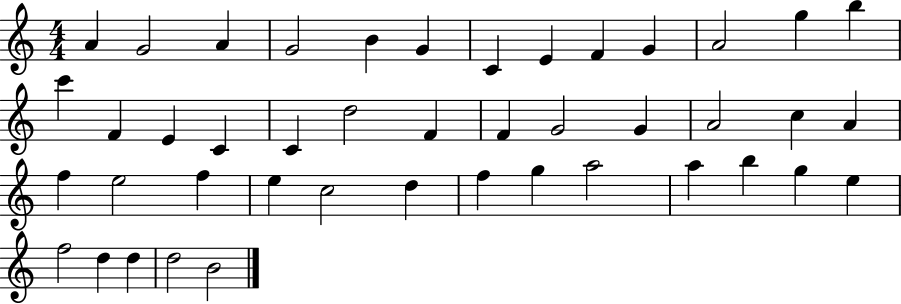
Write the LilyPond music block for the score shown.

{
  \clef treble
  \numericTimeSignature
  \time 4/4
  \key c \major
  a'4 g'2 a'4 | g'2 b'4 g'4 | c'4 e'4 f'4 g'4 | a'2 g''4 b''4 | \break c'''4 f'4 e'4 c'4 | c'4 d''2 f'4 | f'4 g'2 g'4 | a'2 c''4 a'4 | \break f''4 e''2 f''4 | e''4 c''2 d''4 | f''4 g''4 a''2 | a''4 b''4 g''4 e''4 | \break f''2 d''4 d''4 | d''2 b'2 | \bar "|."
}